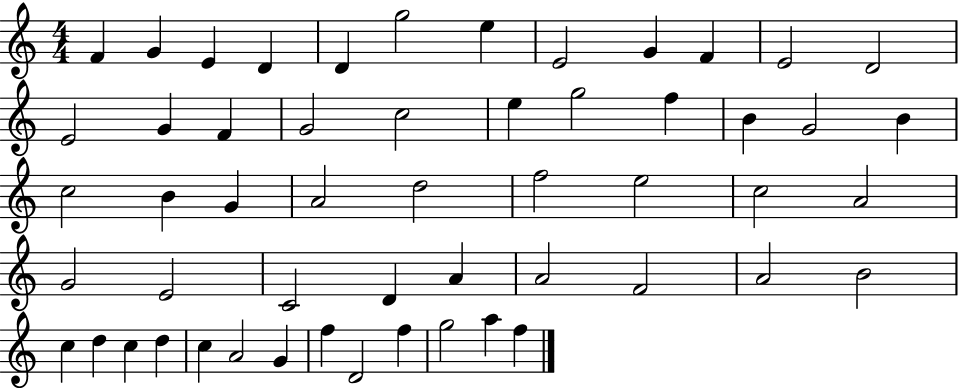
X:1
T:
M:4/4
L:1/8
K:C
F2 G2 E2 D2 | D2 g4 e2 | E4 G2 F2 | E4 D4 |
E4 G2 F2 | G4 c4 | e2 g4 f2 | B2 G4 B2 |
c4 B2 G2 | A4 d4 | f4 e4 | c4 A4 |
G4 E4 | C4 D2 A2 | A4 F4 | A4 B4 |
c2 d2 c2 d2 | c2 A4 G2 | f2 D4 f2 | g4 a2 f2 |]